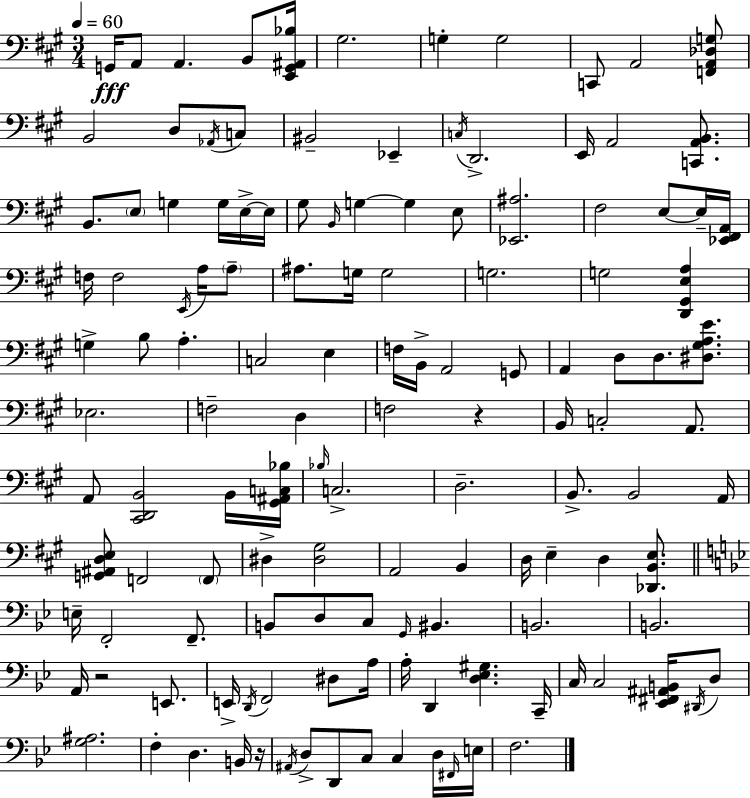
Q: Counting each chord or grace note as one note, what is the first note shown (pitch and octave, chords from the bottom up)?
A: G2